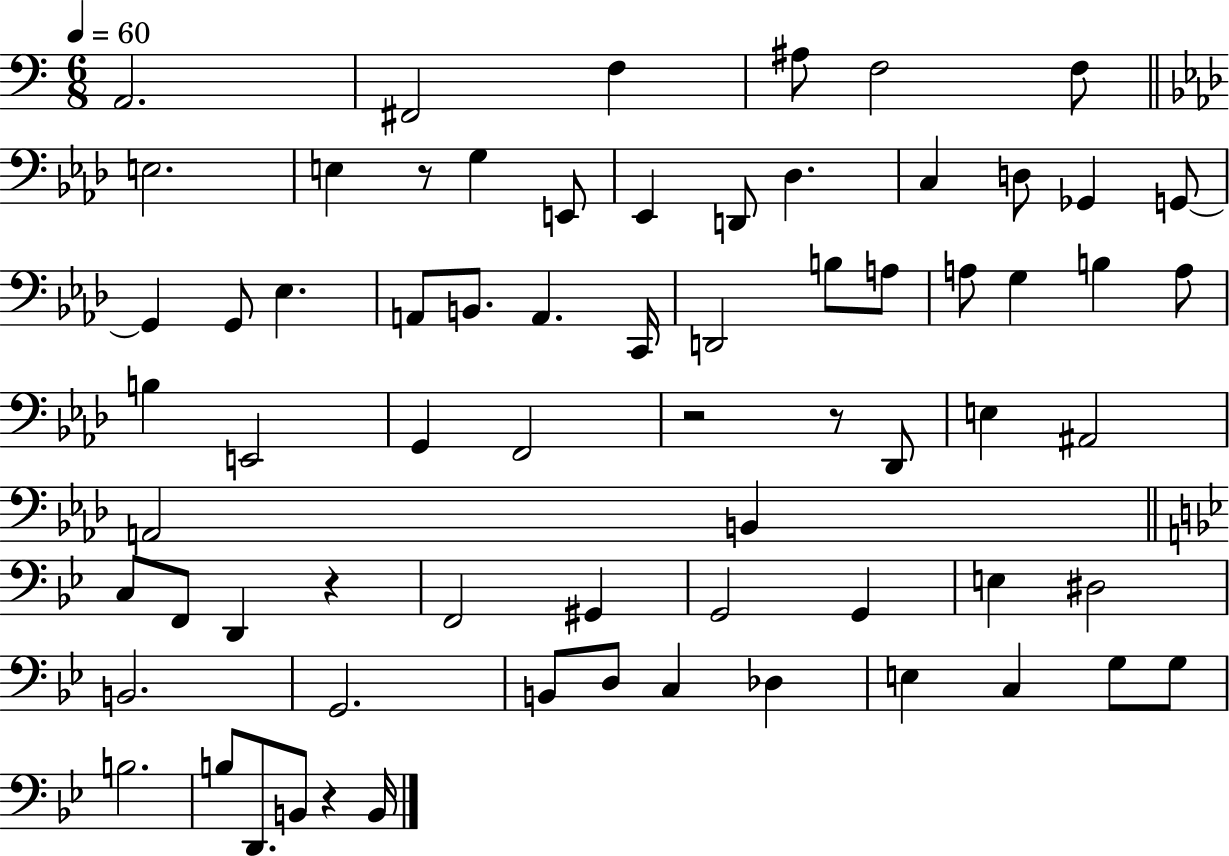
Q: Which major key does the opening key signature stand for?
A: C major